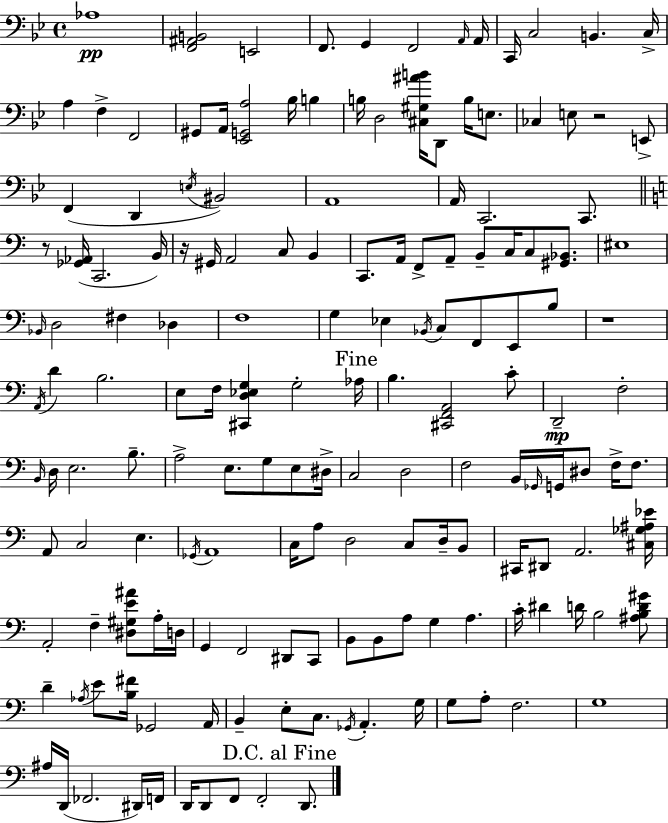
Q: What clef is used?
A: bass